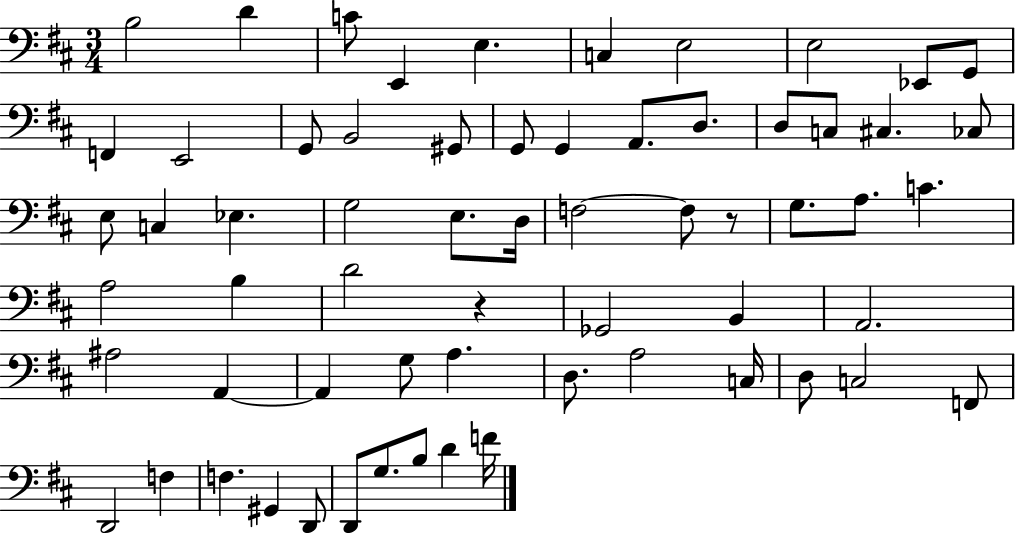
{
  \clef bass
  \numericTimeSignature
  \time 3/4
  \key d \major
  b2 d'4 | c'8 e,4 e4. | c4 e2 | e2 ees,8 g,8 | \break f,4 e,2 | g,8 b,2 gis,8 | g,8 g,4 a,8. d8. | d8 c8 cis4. ces8 | \break e8 c4 ees4. | g2 e8. d16 | f2~ f8 r8 | g8. a8. c'4. | \break a2 b4 | d'2 r4 | ges,2 b,4 | a,2. | \break ais2 a,4~ | a,4 g8 a4. | d8. a2 c16 | d8 c2 f,8 | \break d,2 f4 | f4. gis,4 d,8 | d,8 g8. b8 d'4 f'16 | \bar "|."
}